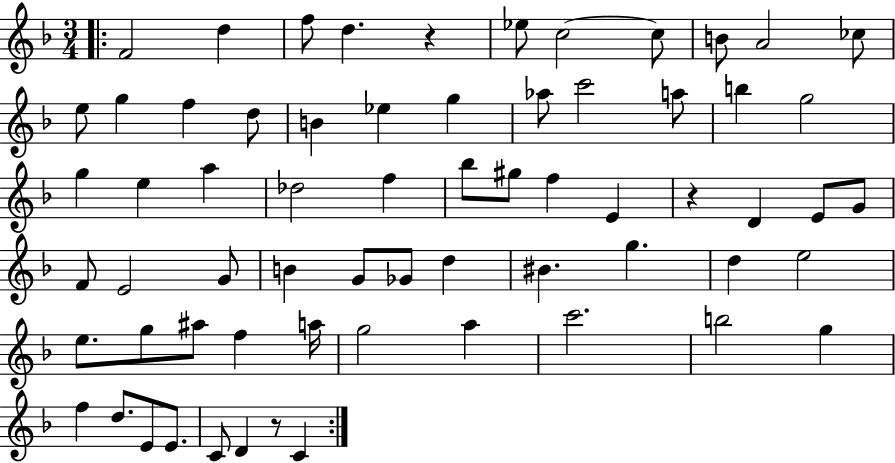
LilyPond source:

{
  \clef treble
  \numericTimeSignature
  \time 3/4
  \key f \major
  \repeat volta 2 { \bar ".|:" f'2 d''4 | f''8 d''4. r4 | ees''8 c''2~ c''8 | b'8 a'2 ces''8 | \break e''8 g''4 f''4 d''8 | b'4 ees''4 g''4 | aes''8 c'''2 a''8 | b''4 g''2 | \break g''4 e''4 a''4 | des''2 f''4 | bes''8 gis''8 f''4 e'4 | r4 d'4 e'8 g'8 | \break f'8 e'2 g'8 | b'4 g'8 ges'8 d''4 | bis'4. g''4. | d''4 e''2 | \break e''8. g''8 ais''8 f''4 a''16 | g''2 a''4 | c'''2. | b''2 g''4 | \break f''4 d''8. e'8 e'8. | c'8 d'4 r8 c'4 | }
}